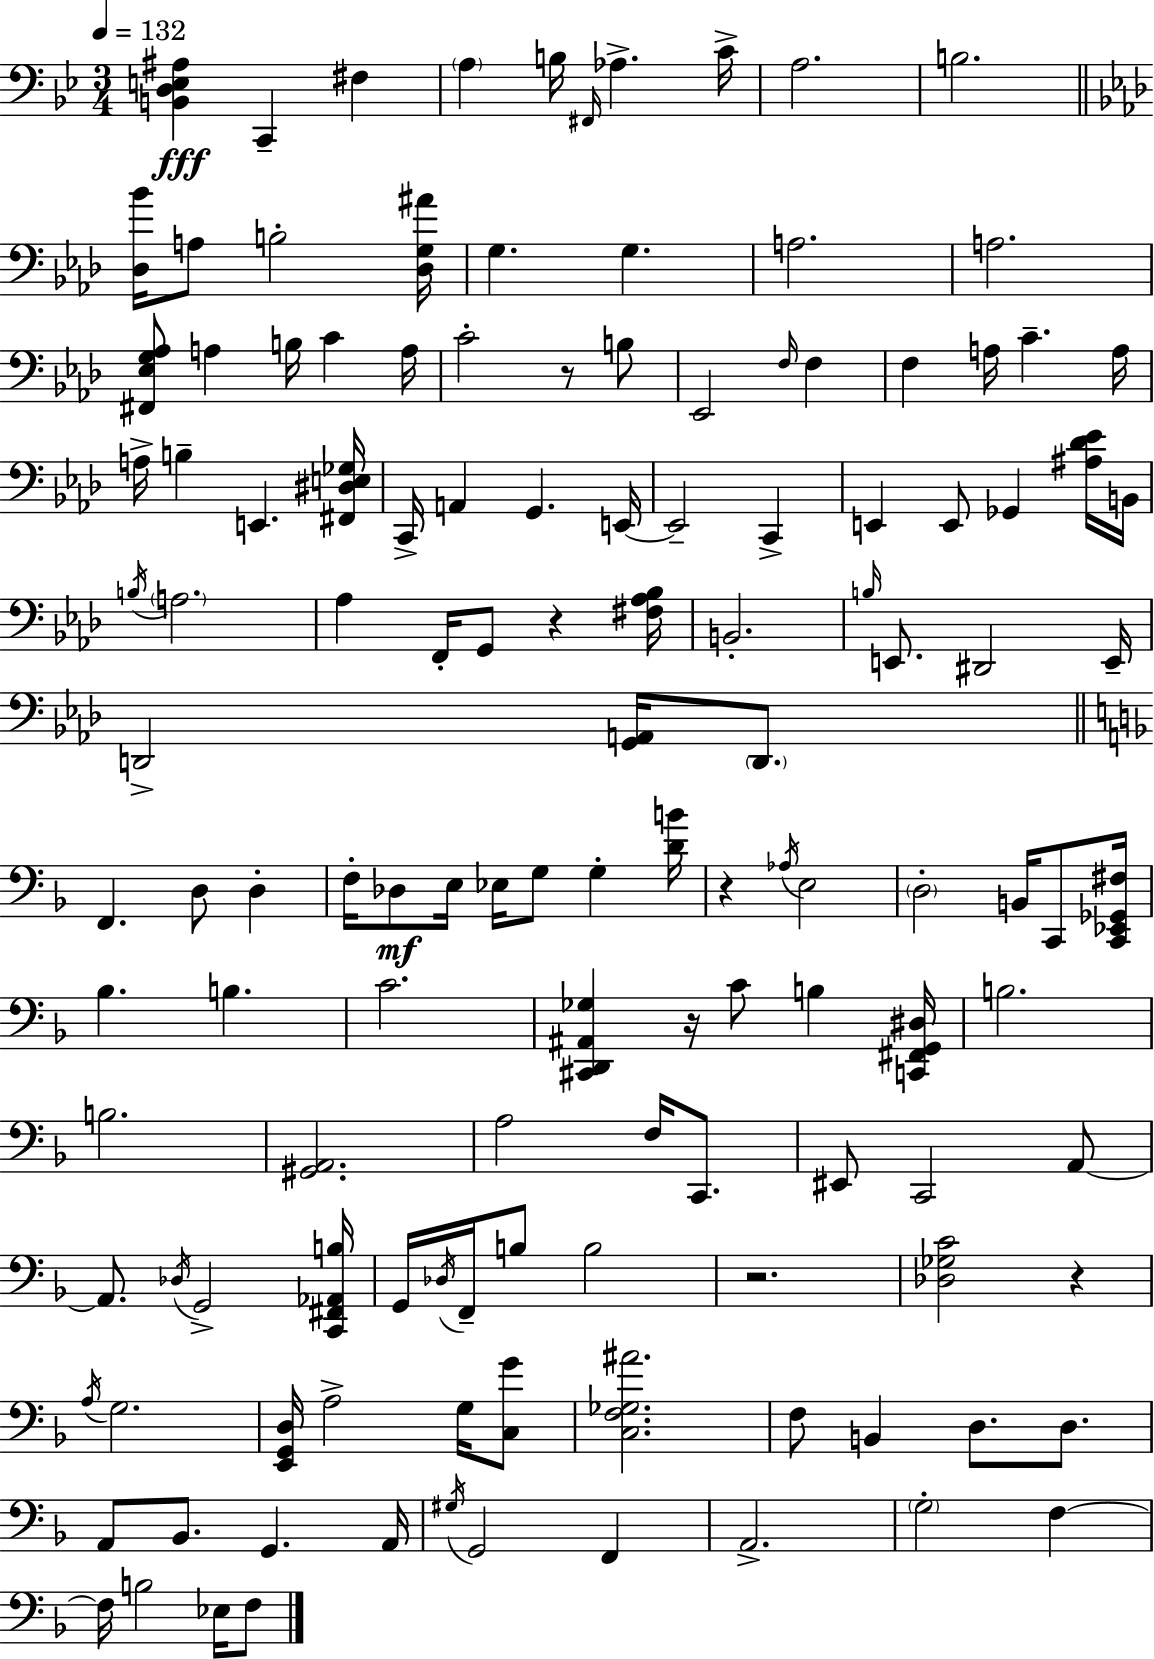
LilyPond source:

{
  \clef bass
  \numericTimeSignature
  \time 3/4
  \key g \minor
  \tempo 4 = 132
  <b, d e ais>4\fff c,4-- fis4 | \parenthesize a4 b16 \grace { fis,16 } aes4.-> c'16-> | a2. | b2. | \break \bar "||" \break \key f \minor <des bes'>16 a8 b2-. <des g ais'>16 | g4. g4. | a2. | a2. | \break <fis, ees g aes>8 a4 b16 c'4 a16 | c'2-. r8 b8 | ees,2 \grace { f16 } f4 | f4 a16 c'4.-- a16 | \break a16-> b4-- e,4. <fis, dis e ges>16 | c,16-> a,4 g,4. e,16~ | e,2-- c,4-> | e,4 e,8 ges,4 <ais des' ees'>16 b,16 | \break \acciaccatura { b16 } \parenthesize a2. | aes4 f,16-. g,8 r4 <fis aes bes>16 | b,2.-. | \grace { b16 } e,8. dis,2 e,16-- | \break d,2-> <g, a,>16 \parenthesize d,8. | \bar "||" \break \key d \minor f,4. d8 d4-. | f16-. des8\mf e16 ees16 g8 g4-. <d' b'>16 | r4 \acciaccatura { aes16 } e2 | \parenthesize d2-. b,16 c,8 <c, ees, ges, fis>16 | \break bes4. b4. | c'2. | <cis, d, ais, ges>4 r16 c'8 b4 <c, fis, g, dis>16 | b2. | \break b2. | <gis, a,>2. | a2 f16 c,8. | eis,8 c,2 a,8~ | \break a,8. \acciaccatura { des16 } g,2-> <c, fis, aes, b>16 | g,16 \acciaccatura { des16 } f,16-- b8 b2 | r2. | <des ges c'>2 r4 | \break \acciaccatura { a16 } g2. | <e, g, d>16 a2-> g16 <c g'>8 | <c f ges ais'>2. | f8 b,4 d8. d8. | \break a,8 bes,8. g,4. a,16 | \acciaccatura { gis16 } g,2 f,4 | a,2.-> | \parenthesize g2-. f4~ | \break f16 b2 ees16 f8 | \bar "|."
}